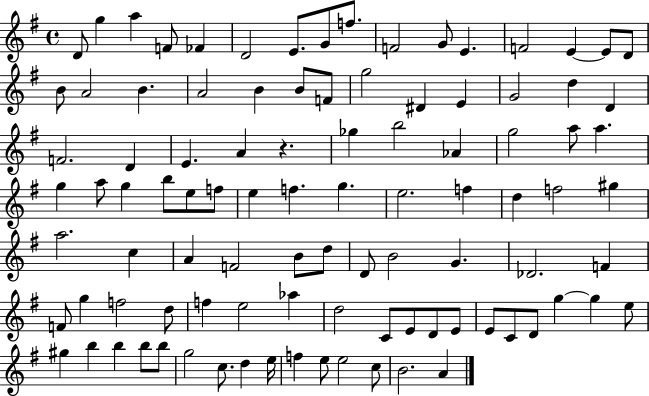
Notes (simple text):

D4/e G5/q A5/q F4/e Fb4/q D4/h E4/e. G4/e F5/e. F4/h G4/e E4/q. F4/h E4/q E4/e D4/e B4/e A4/h B4/q. A4/h B4/q B4/e F4/e G5/h D#4/q E4/q G4/h D5/q D4/q F4/h. D4/q E4/q. A4/q R/q. Gb5/q B5/h Ab4/q G5/h A5/e A5/q. G5/q A5/e G5/q B5/e E5/e F5/e E5/q F5/q. G5/q. E5/h. F5/q D5/q F5/h G#5/q A5/h. C5/q A4/q F4/h B4/e D5/e D4/e B4/h G4/q. Db4/h. F4/q F4/e G5/q F5/h D5/e F5/q E5/h Ab5/q D5/h C4/e E4/e D4/e E4/e E4/e C4/e D4/e G5/q G5/q E5/e G#5/q B5/q B5/q B5/e B5/e G5/h C5/e. D5/q E5/s F5/q E5/e E5/h C5/e B4/h. A4/q